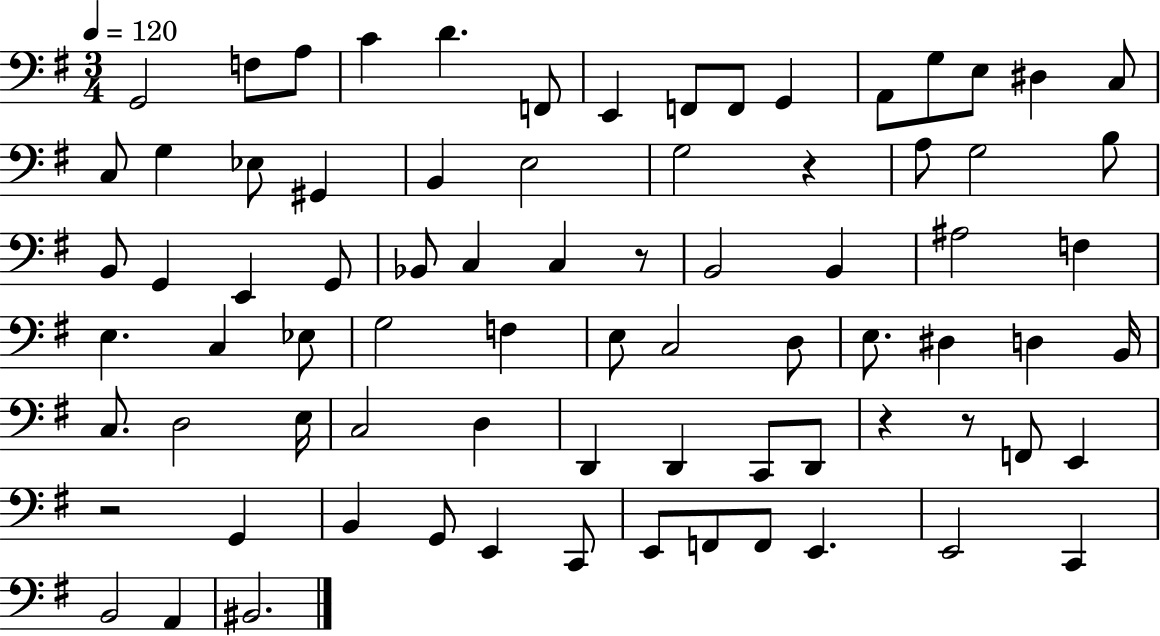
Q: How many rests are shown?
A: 5